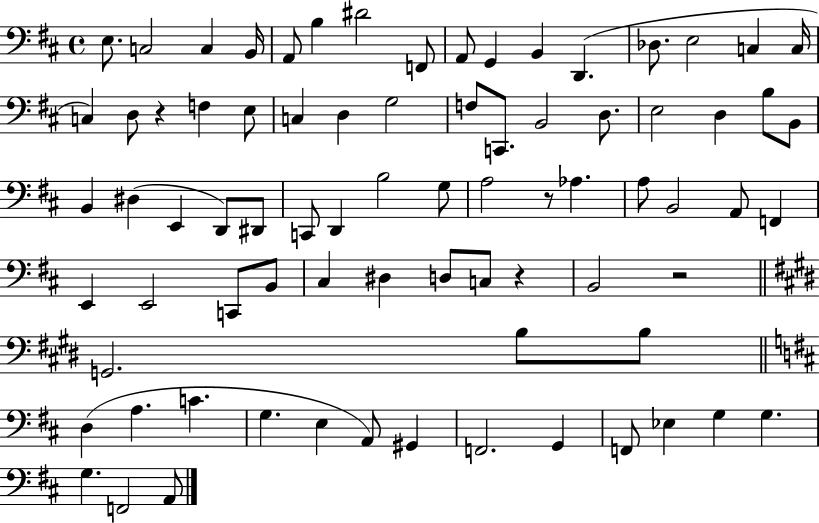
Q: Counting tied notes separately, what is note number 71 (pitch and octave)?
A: G3